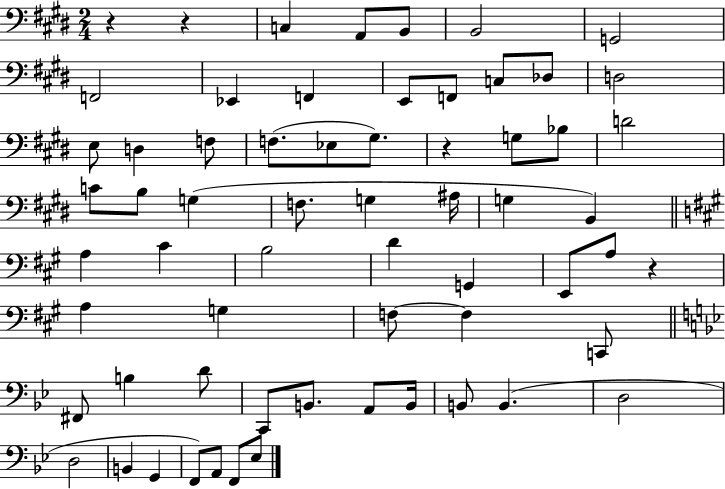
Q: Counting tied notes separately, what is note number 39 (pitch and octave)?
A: G3